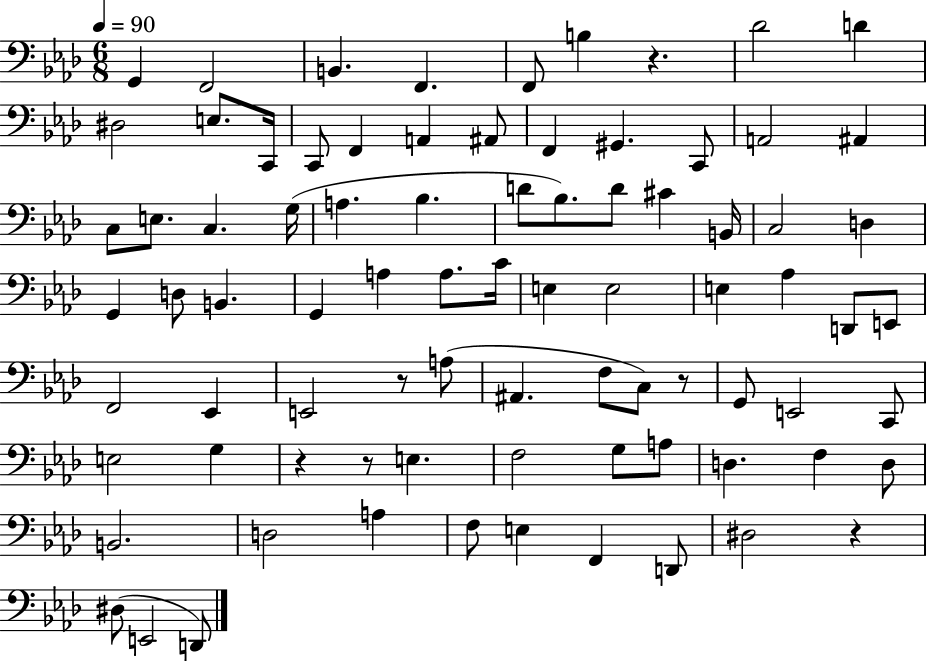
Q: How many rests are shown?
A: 6